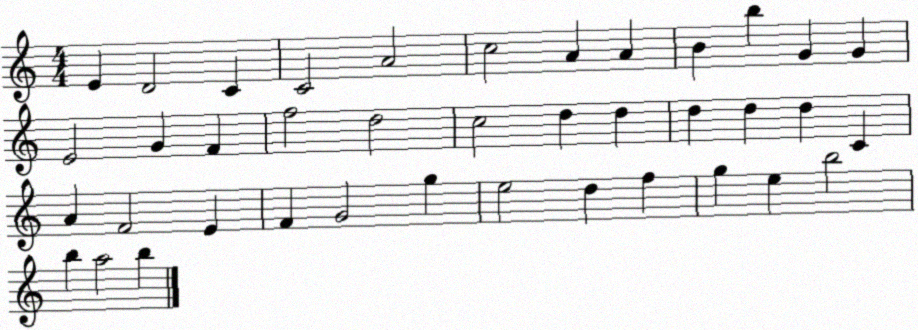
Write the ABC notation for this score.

X:1
T:
M:4/4
L:1/8
K:C
E2 D4 C2 | C4 A4 | c4 A2 A2 | B2 b2 G2 G2 |
E4 G2 F2 | f4 d4 | c4 d2 d2 | d2 d2 d2 C2 |
A2 F4 E2 | F2 G4 g2 | e4 d2 f2 | g2 e2 b4 |
b2 a4 b2 |]